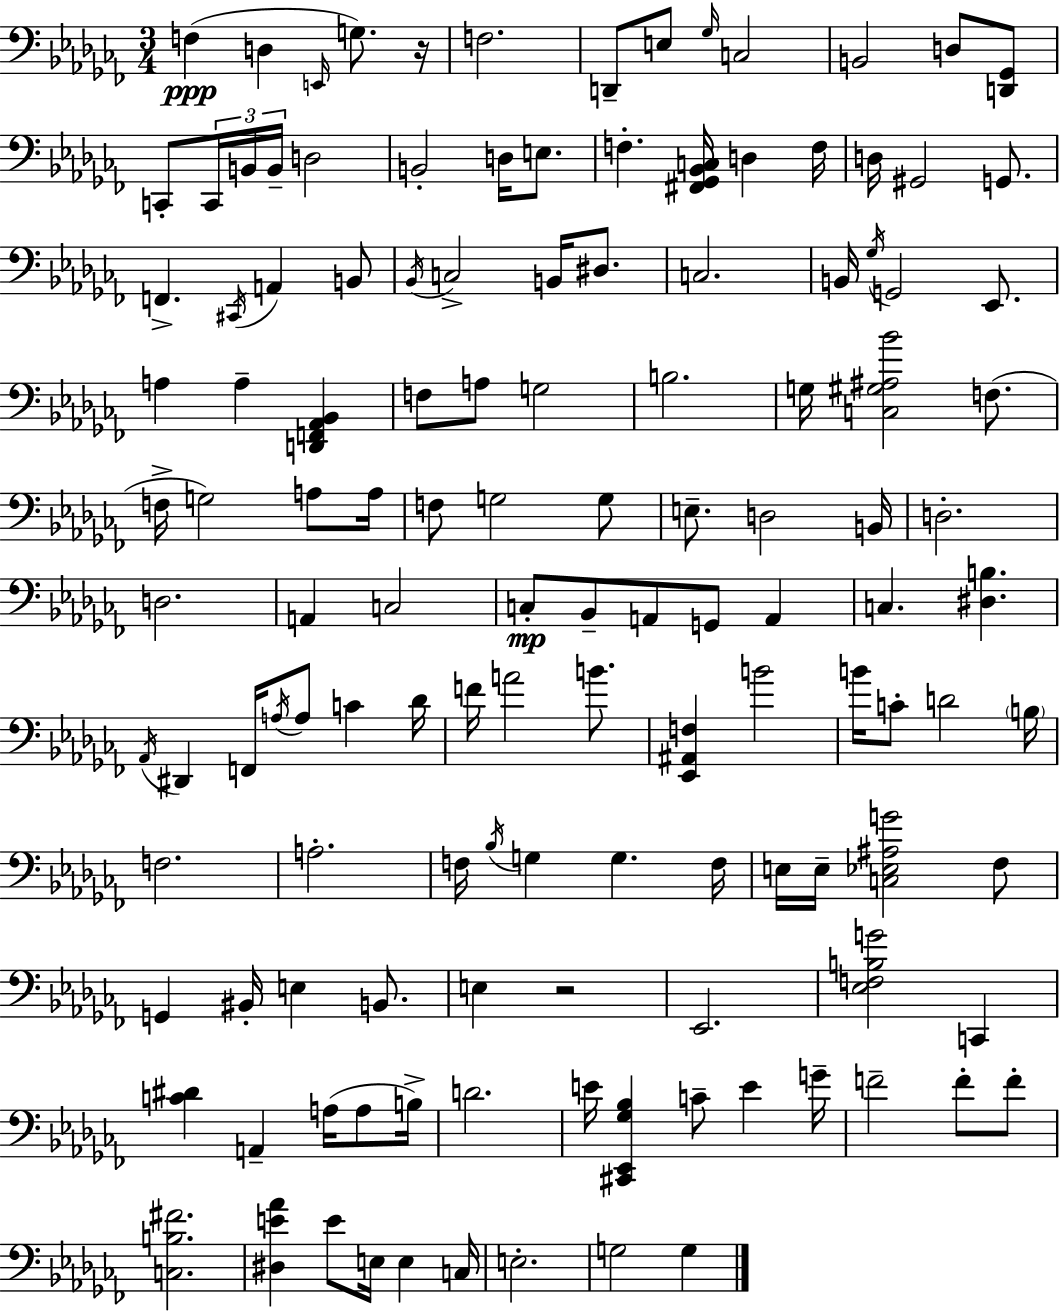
X:1
T:
M:3/4
L:1/8
K:Abm clef=bass
(!ppp!=F,2 =D,2 {=E,,/2} =G,3/2) z/2 | =F,6 | !tenuto!=D,, =E, {G,/2} =C,4 | =B,,4 =D, [=D,,G,,] |
.=C,, (3=C,,/2 =B,,/2 !tenuto!=B,,/2 =D,4 | .=B,,4 =D,/2 =E,3/2 | .=F,3 [^F,,G,,B,,=C,]/2 =D,2 =F,/2 | =D,/2 ^G,,4 =G,,3/2 |
!accent!=F,,3 {/^C,,/2} =A,,2 =B,, | {/B,,/2} !accent!=C,4 =B,,/2 ^D,3/2 | =C,6 | =B,,/2 {/G,/2} =G,,4 E,,3/2 |
=A,2 !tenuto!=A,2 [=D,,=F,,_A,,B,,]2 | =F, =A, =G,4 | =B,6 | =G,/2 [=C,^G,^A,B]4 (=F,3/2 |
!accent!=F,/2 =G,4) =A, =A,/2 | =F, =G,4 =G, | !tenuto!=E,3/2 =D,4 =B,,/2 | .=D,6 |
=D,6 | =A,,2 =C,4 | !mp!.=C, !tenuto!B,, =A,, =G,, =A,,2 | =C,3 [^D,=B,]3 |
{/A,,/2} ^D,,2 =F,,/2 {/=A,/2} =A, =C2 _D/2 | =F/2 =A4 =B3/2 | [E,,^A,,=F,]2 =B4 | =B/2 .=C =D4 =B,/2 |
=F,6 | .=A,6 | =F,/2 {/B,/2} =G,2 =G,3 =F,/2 | =E,/2 !tenuto!=E,/2 [=C,_E,^A,=G]4 F, |
=G,,2 .^B,,/2 =E,2 =B,,3/2 | =E,2 z4 | E,,6 | [E,=F,=B,=G]4 =C,,2 |
[=C^D]2 !tenuto!=A,,2 (=A,/2 =A, !accent!=B,/2) | =D6 | =E/2 [^C,,_E,,G,B,]2 !tenuto!=C =E2 !tenuto!=G/2 | !tenuto!=F4 .=F .=F |
[=C,=B,^F]6 | [^D,=EA]2 =E =E,/2 =E,2 =C,/2 | .=E,6 | =G,4 =G,2 |]